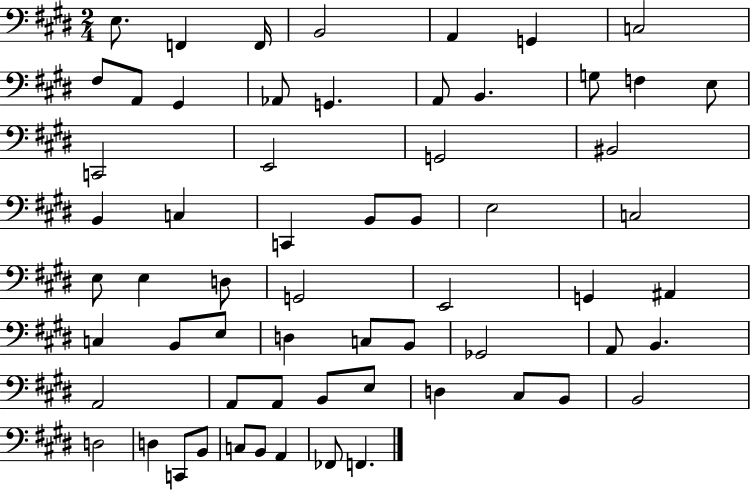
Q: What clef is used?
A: bass